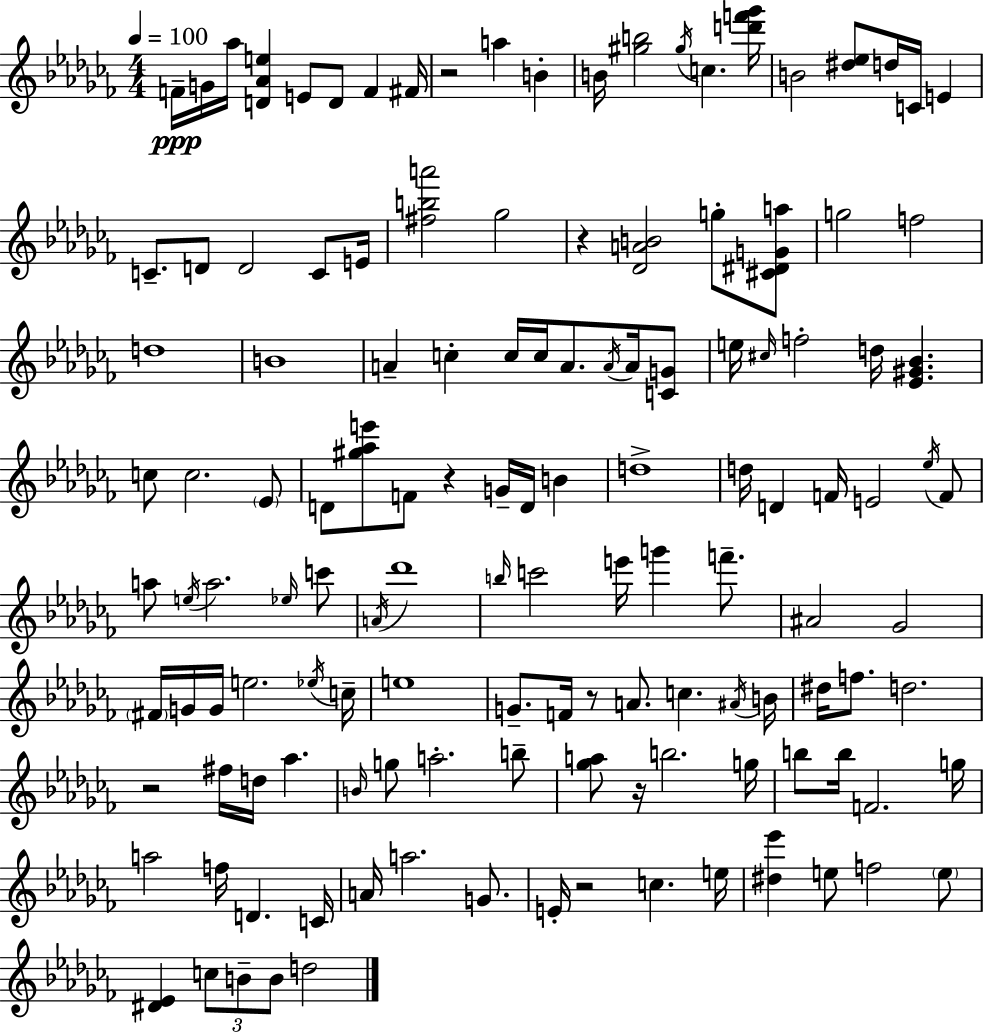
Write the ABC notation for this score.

X:1
T:
M:4/4
L:1/8
Q:1/4=100
K:Abm
!ppp!!tenuto!=F/2 =G/2 a/2 [=DA=e]2 =E =D =F2 ^F/2 | z4 =a2 .=B2 | =B/2 [^g=b]4 {/^g/2} =c3 [=d'=f'_g']/2 | =B4 [^de] =d/2 =C/2 =E2 |
!tenuto!=C3/2 =D =D4 =C =E/2 | [^f=b=a']4 g4 | z2 [D=A=B]4 .=g [^C^D=G=a] | =g4 =f4 |
=d8 | =B8 | !tenuto!=A2 .=c2 =c/2 =c/2 =A3/2 {/=A/2} =A/2 [=C=G] | =e/2 {^c/2} .=f4 =d/2 [_E^GB]3 |
=c =c6 E | =D [^ga=e'] =F z2 !tenuto!=G/2 =D/2 =B2 | !accent!=d8 | =d/2 =D2 =F/2 =E4 {/_e/2} =F |
=a {/=e/2} =a6 {_e/2} =c' | {/=A/2} d'8 | {=b/2} =c'4 =e'/2 =g'2 !tenuto!=f'3/2 | ^A4 G4 |
^F/2 =G/2 =G/2 =e6 {/_e/2} !tenuto!=c/2 | =e8 | !tenuto!=G3/2 =F/2 z =A3/2 =c3 {/^A/2} =B/2 | ^d/2 =f3/2 =d6 |
z4 ^f/2 =d/2 a3 | {=B/2} =g .=a6 !tenuto!=b | [g=a] z/2 =b6 =g/2 | =b =b/2 =F6 =g/2 |
=a4 =f/2 =D3 =C/2 | =A/2 =a6 =G3/2 | .=E/2 z4 =c3 =e/2 | [^de']2 =e =f4 =e |
[^DE]2 (3=c !tenuto!=B =B =d4 |]